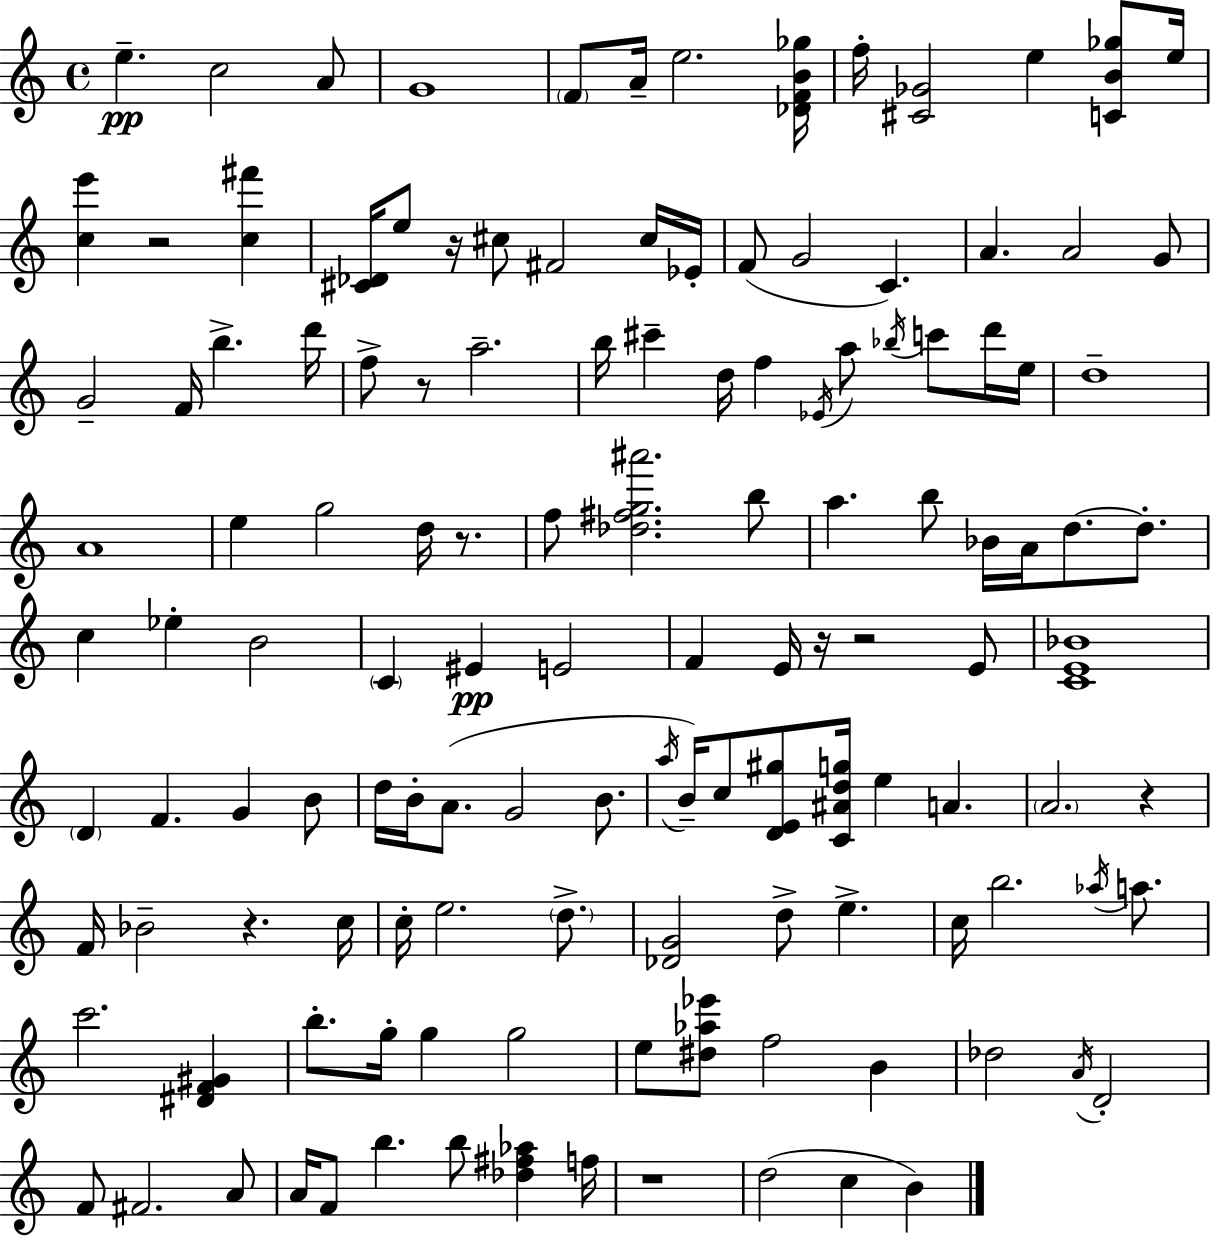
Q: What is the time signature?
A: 4/4